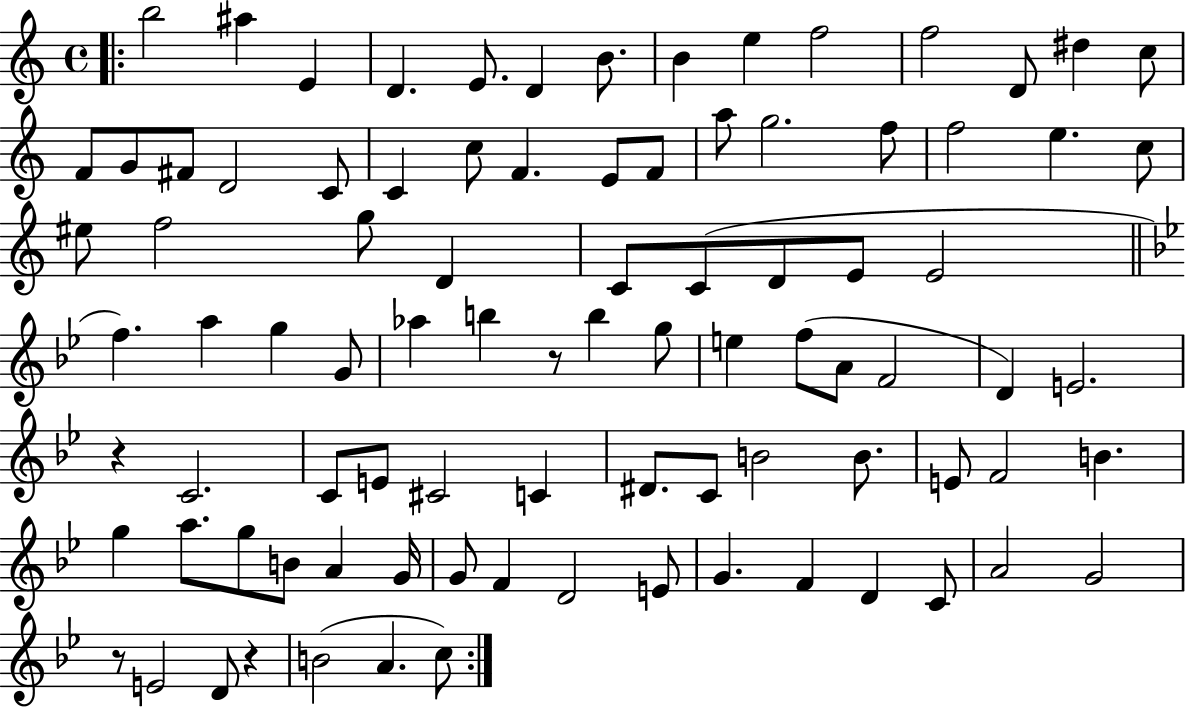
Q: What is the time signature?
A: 4/4